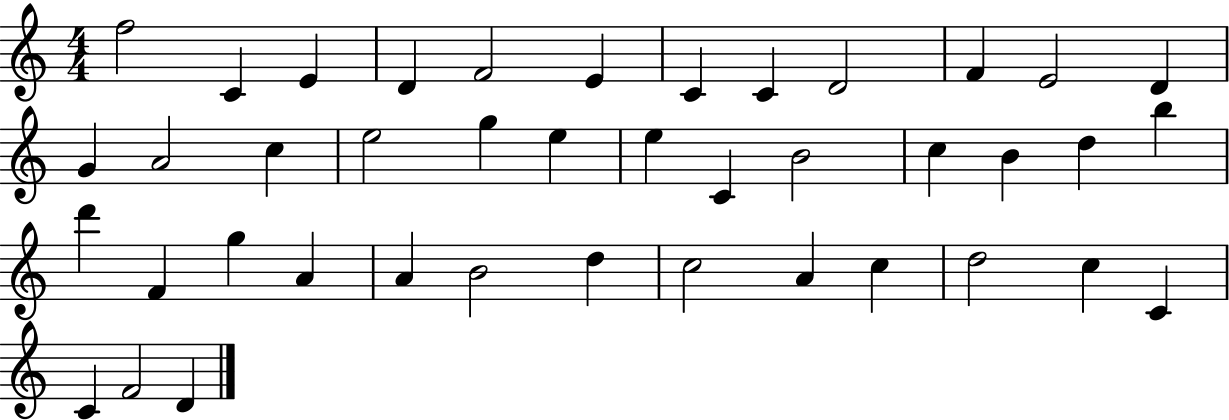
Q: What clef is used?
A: treble